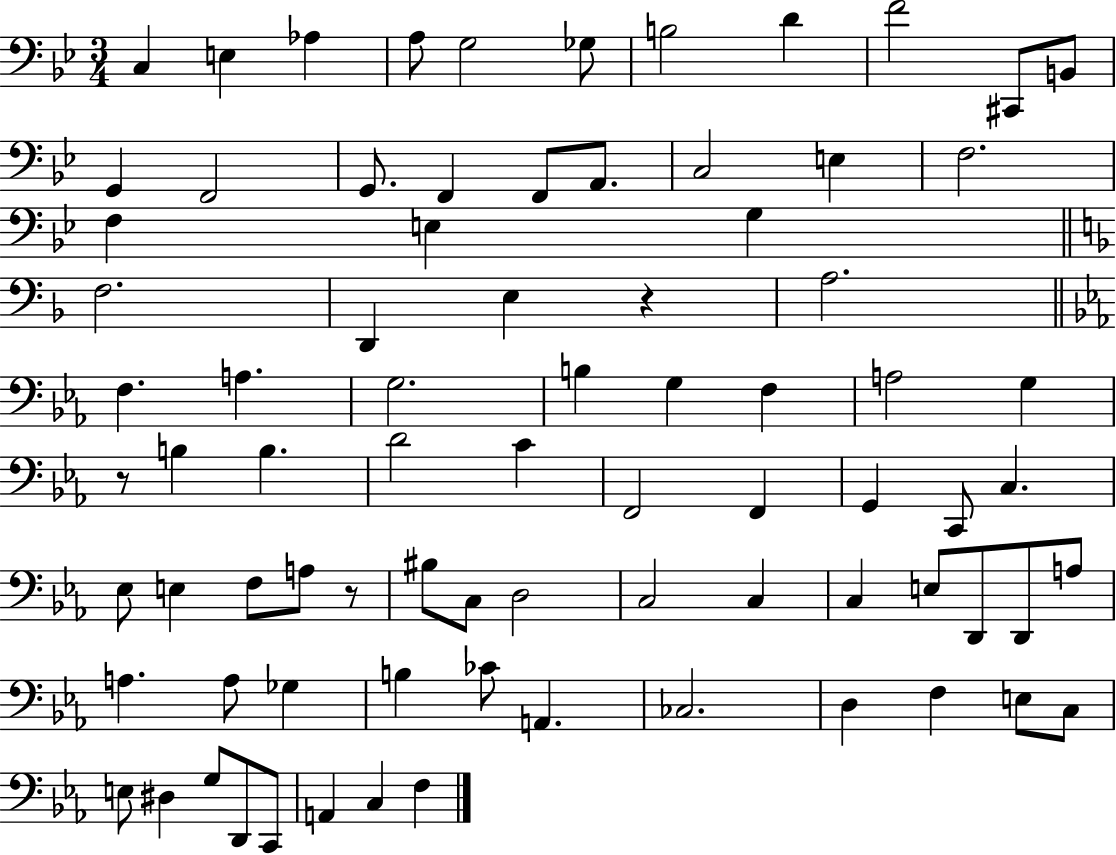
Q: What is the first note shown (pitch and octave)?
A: C3